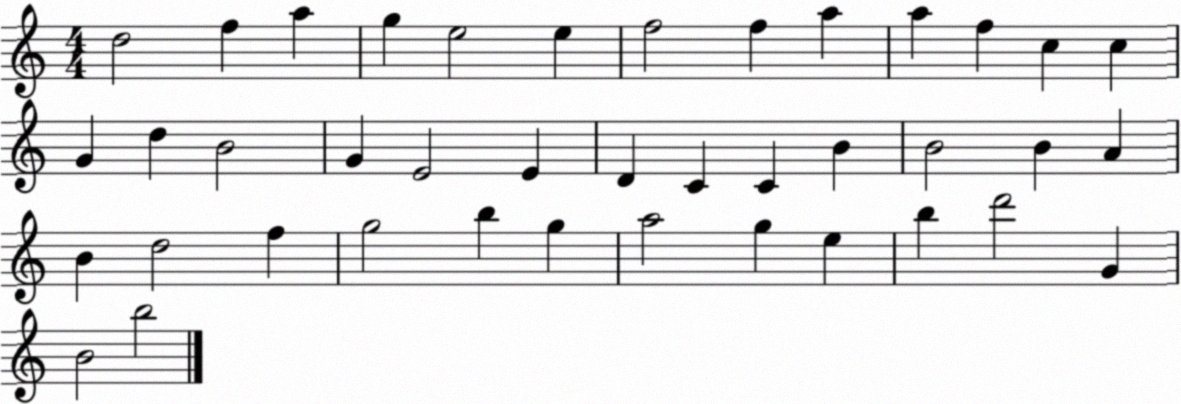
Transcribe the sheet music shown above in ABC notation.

X:1
T:
M:4/4
L:1/8
K:C
d4 f2 a2 | g2 e4 e2 | f4 f2 a2 | a2 f2 c2 c2 |
G2 d2 B4 | G2 E4 E2 | D2 C2 C2 B2 | B4 B2 A2 |
B2 d4 f2 | g4 b2 g2 | a4 g2 e2 | b2 d'4 G2 |
B4 b4 |]